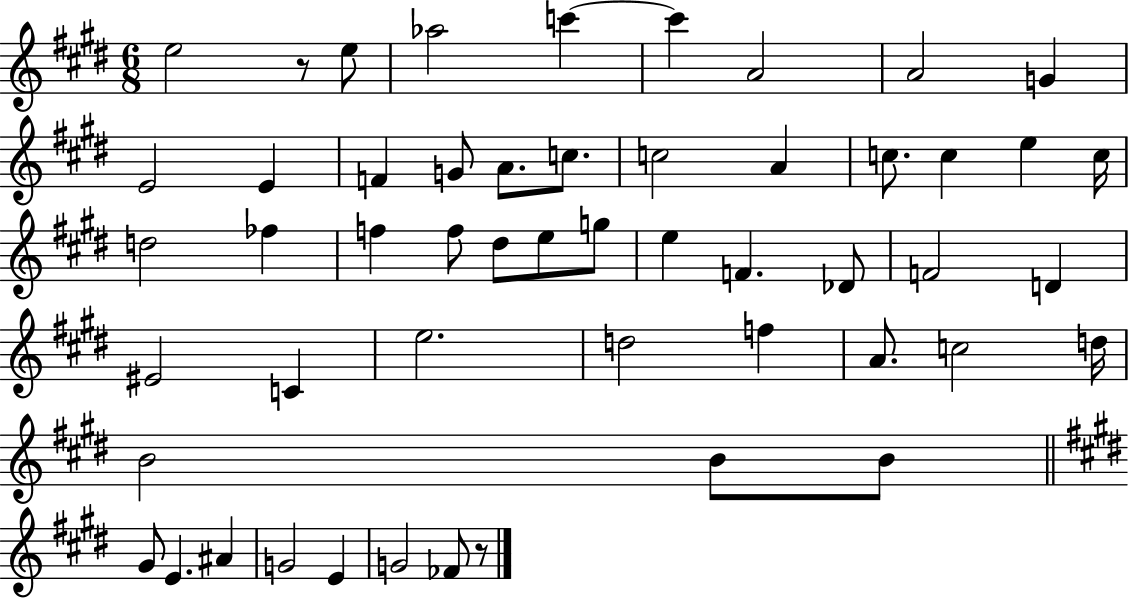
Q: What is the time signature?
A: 6/8